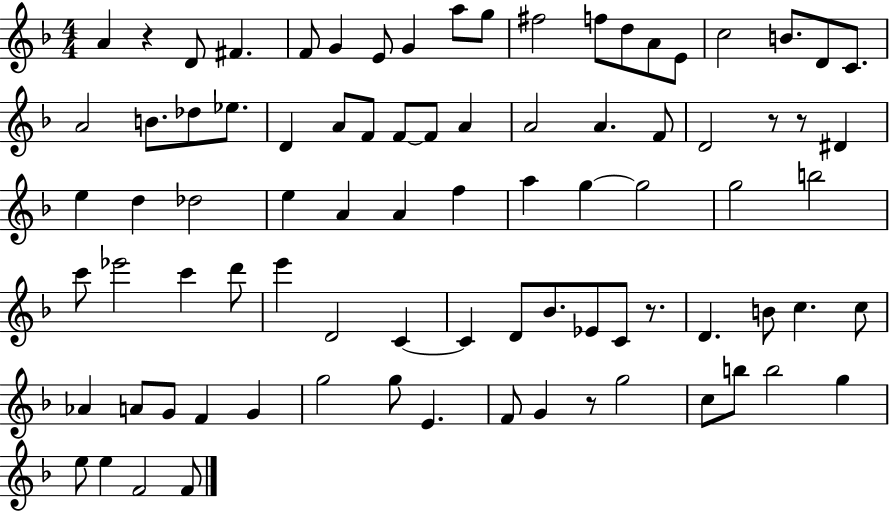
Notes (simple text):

A4/q R/q D4/e F#4/q. F4/e G4/q E4/e G4/q A5/e G5/e F#5/h F5/e D5/e A4/e E4/e C5/h B4/e. D4/e C4/e. A4/h B4/e. Db5/e Eb5/e. D4/q A4/e F4/e F4/e F4/e A4/q A4/h A4/q. F4/e D4/h R/e R/e D#4/q E5/q D5/q Db5/h E5/q A4/q A4/q F5/q A5/q G5/q G5/h G5/h B5/h C6/e Eb6/h C6/q D6/e E6/q D4/h C4/q C4/q D4/e Bb4/e. Eb4/e C4/e R/e. D4/q. B4/e C5/q. C5/e Ab4/q A4/e G4/e F4/q G4/q G5/h G5/e E4/q. F4/e G4/q R/e G5/h C5/e B5/e B5/h G5/q E5/e E5/q F4/h F4/e